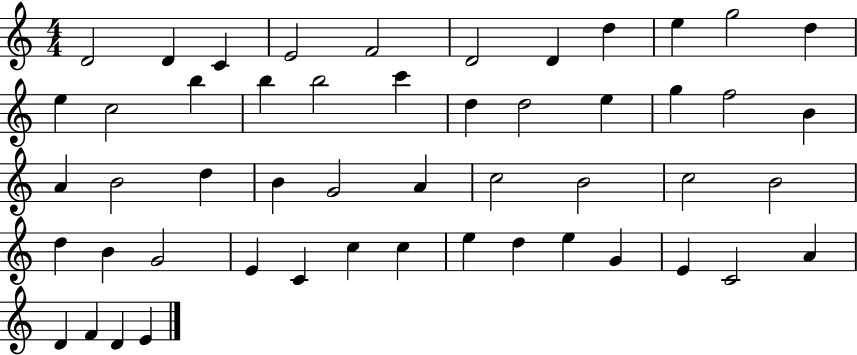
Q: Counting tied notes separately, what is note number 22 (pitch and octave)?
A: F5